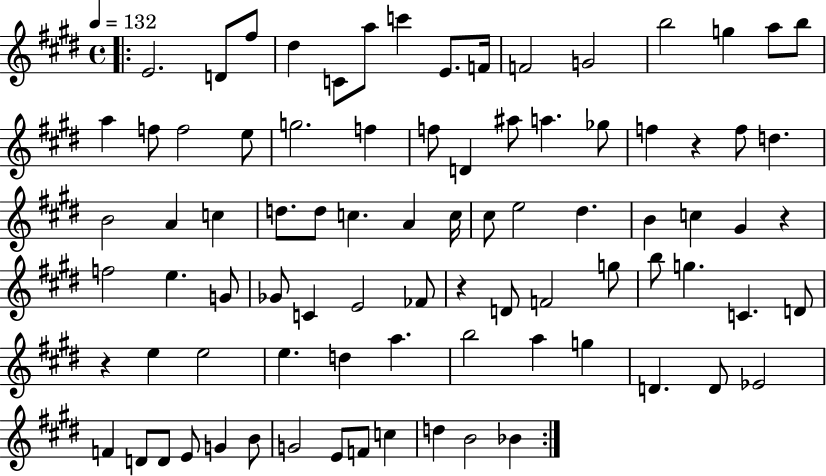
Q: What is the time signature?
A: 4/4